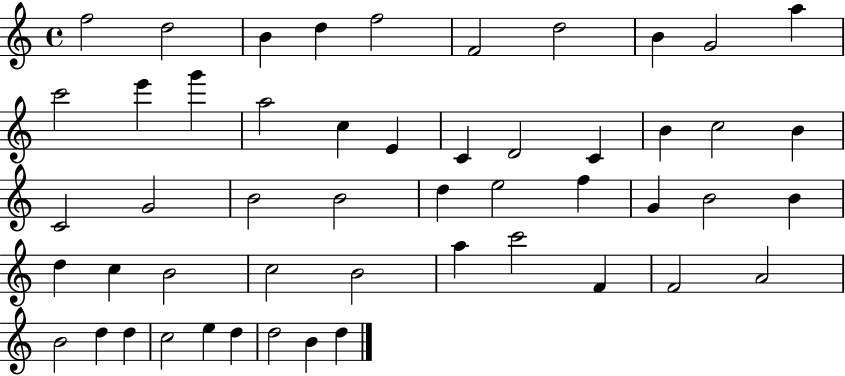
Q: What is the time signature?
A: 4/4